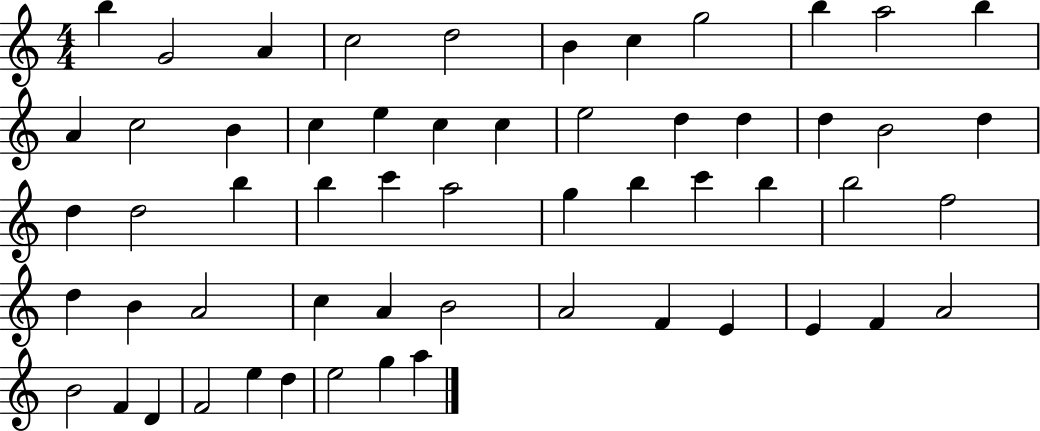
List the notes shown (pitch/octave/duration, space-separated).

B5/q G4/h A4/q C5/h D5/h B4/q C5/q G5/h B5/q A5/h B5/q A4/q C5/h B4/q C5/q E5/q C5/q C5/q E5/h D5/q D5/q D5/q B4/h D5/q D5/q D5/h B5/q B5/q C6/q A5/h G5/q B5/q C6/q B5/q B5/h F5/h D5/q B4/q A4/h C5/q A4/q B4/h A4/h F4/q E4/q E4/q F4/q A4/h B4/h F4/q D4/q F4/h E5/q D5/q E5/h G5/q A5/q